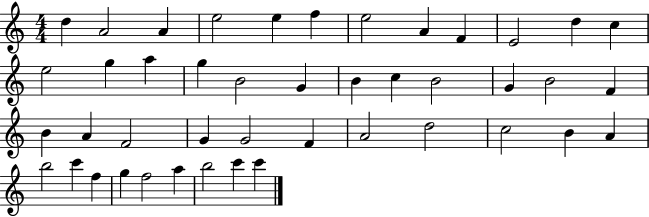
{
  \clef treble
  \numericTimeSignature
  \time 4/4
  \key c \major
  d''4 a'2 a'4 | e''2 e''4 f''4 | e''2 a'4 f'4 | e'2 d''4 c''4 | \break e''2 g''4 a''4 | g''4 b'2 g'4 | b'4 c''4 b'2 | g'4 b'2 f'4 | \break b'4 a'4 f'2 | g'4 g'2 f'4 | a'2 d''2 | c''2 b'4 a'4 | \break b''2 c'''4 f''4 | g''4 f''2 a''4 | b''2 c'''4 c'''4 | \bar "|."
}